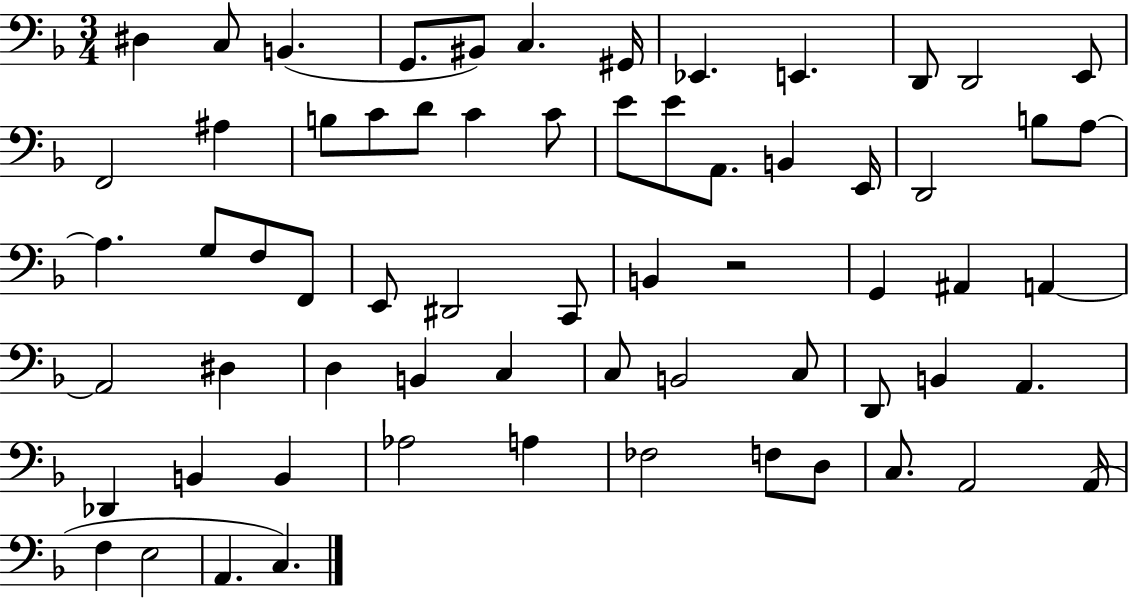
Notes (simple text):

D#3/q C3/e B2/q. G2/e. B#2/e C3/q. G#2/s Eb2/q. E2/q. D2/e D2/h E2/e F2/h A#3/q B3/e C4/e D4/e C4/q C4/e E4/e E4/e A2/e. B2/q E2/s D2/h B3/e A3/e A3/q. G3/e F3/e F2/e E2/e D#2/h C2/e B2/q R/h G2/q A#2/q A2/q A2/h D#3/q D3/q B2/q C3/q C3/e B2/h C3/e D2/e B2/q A2/q. Db2/q B2/q B2/q Ab3/h A3/q Fb3/h F3/e D3/e C3/e. A2/h A2/s F3/q E3/h A2/q. C3/q.